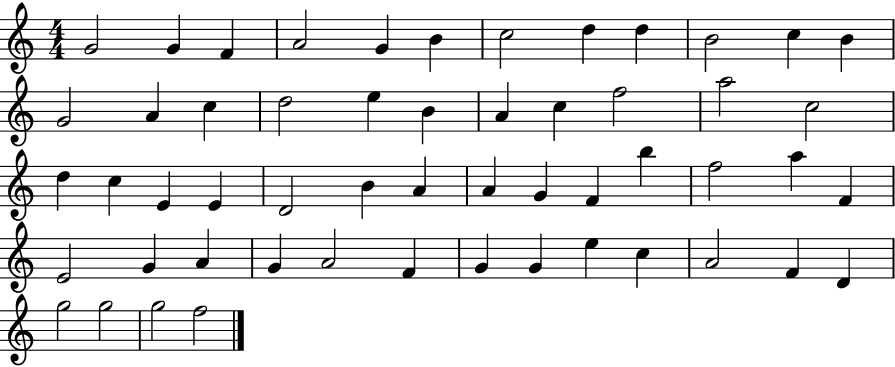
G4/h G4/q F4/q A4/h G4/q B4/q C5/h D5/q D5/q B4/h C5/q B4/q G4/h A4/q C5/q D5/h E5/q B4/q A4/q C5/q F5/h A5/h C5/h D5/q C5/q E4/q E4/q D4/h B4/q A4/q A4/q G4/q F4/q B5/q F5/h A5/q F4/q E4/h G4/q A4/q G4/q A4/h F4/q G4/q G4/q E5/q C5/q A4/h F4/q D4/q G5/h G5/h G5/h F5/h